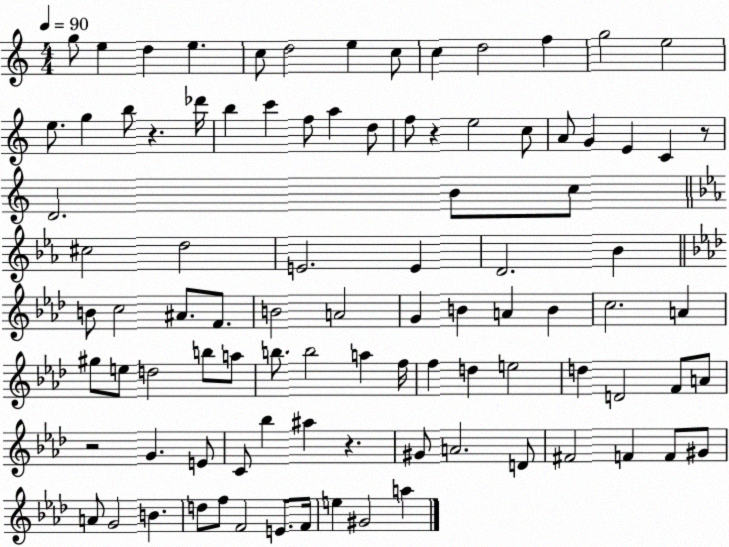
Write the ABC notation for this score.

X:1
T:
M:4/4
L:1/8
Q:1/4=90
K:C
g e2 d2 e3 | c d4 e2 c | c2 d4 f2 | g4 e4 |
e3/2 g2 b z3 _d'/2 | b2 c'2 f a2 d | f z2 e4 c | A G2 E2 C2 z |
D6 B c ||
K:Cm
^c4 d4 | =E6 =E2 | D6 B2 ||
K:Ab
=B c4 ^A3/2 F3/2 | =B4 =A4 | G2 =B2 =A2 =B2 | c6 =A2 |
^g =e =d4 =b =a | =b3/2 =b4 =a2 f/2 | f2 =d2 =e4 | =d2 =D4 F =A |
z4 G3 =E | C b2 ^a2 z3 | ^G =A6 =D | ^F4 =F2 =F ^G |
=A G4 =B3 | =d f F4 =E3/2 F/2 | =e2 ^G4 =a2 |]